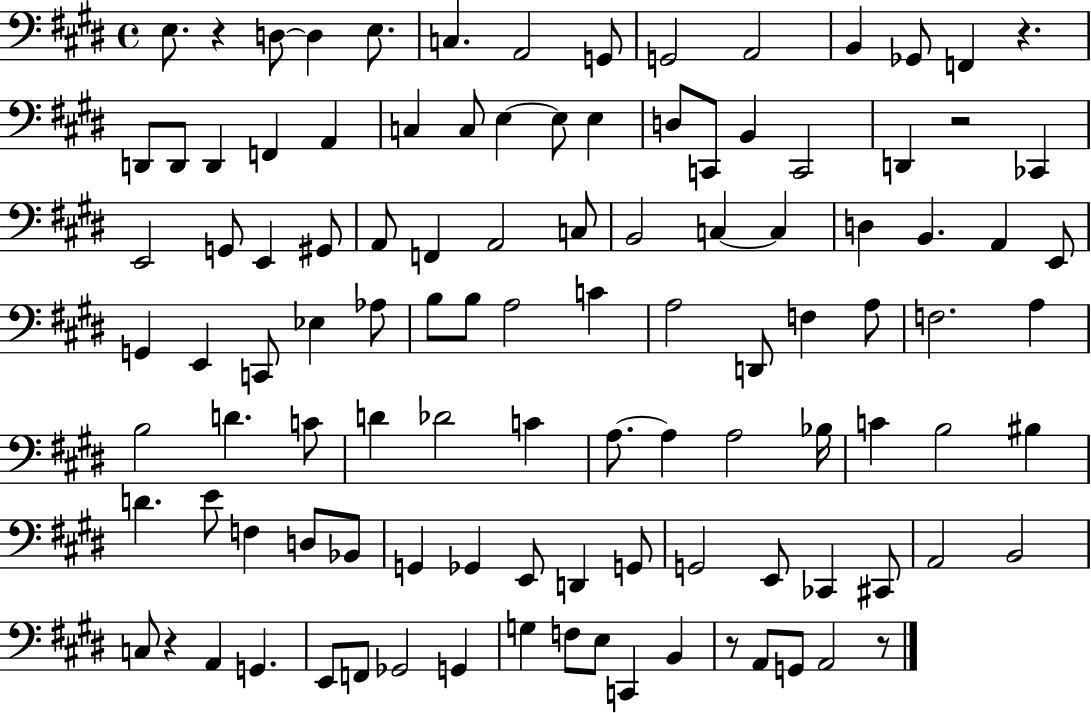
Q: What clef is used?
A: bass